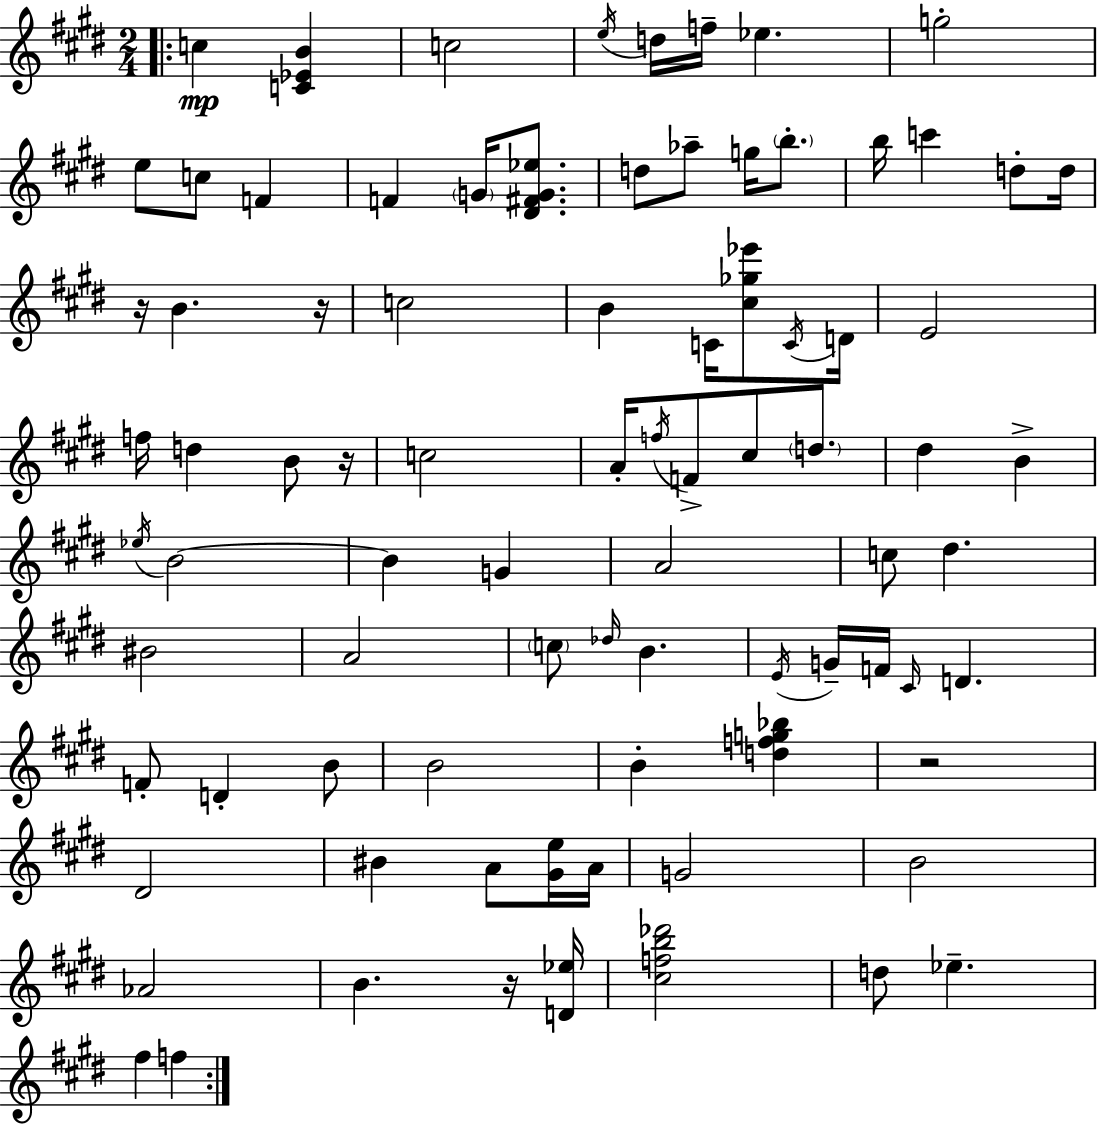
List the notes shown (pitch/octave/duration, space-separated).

C5/q [C4,Eb4,B4]/q C5/h {E5/s} D5/s F5/s Eb5/q. G5/h E5/e C5/e F4/q F4/q G4/s [D#4,F#4,G4,Eb5]/e. D5/e Ab5/e G5/s B5/e. B5/s C6/q D5/e D5/s R/s B4/q. R/s C5/h B4/q C4/s [C#5,Gb5,Eb6]/e {C4/s} D4/s E4/h F5/s D5/q B4/e R/s C5/h A4/s {F5/s} F4/e C#5/e D5/e. D#5/q B4/q {Eb5/s} B4/h B4/q G4/q A4/h C5/e D#5/q. B#4/h A4/h C5/e {Db5/s} B4/q. {E4/s} G4/s F4/s {C#4/s} D4/q. F4/e D4/q B4/e B4/h B4/q [D5,F5,G5,Bb5]/q R/h D#4/h B#4/q A4/e [G#4,E5]/s A4/s G4/h B4/h Ab4/h B4/q. R/s [D4,Eb5]/s [C#5,F5,B5,Db6]/h D5/e Eb5/q. F#5/q F5/q